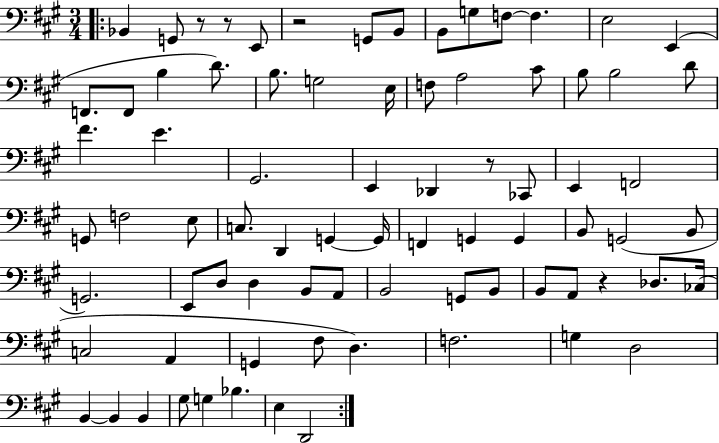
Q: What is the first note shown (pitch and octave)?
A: Bb2